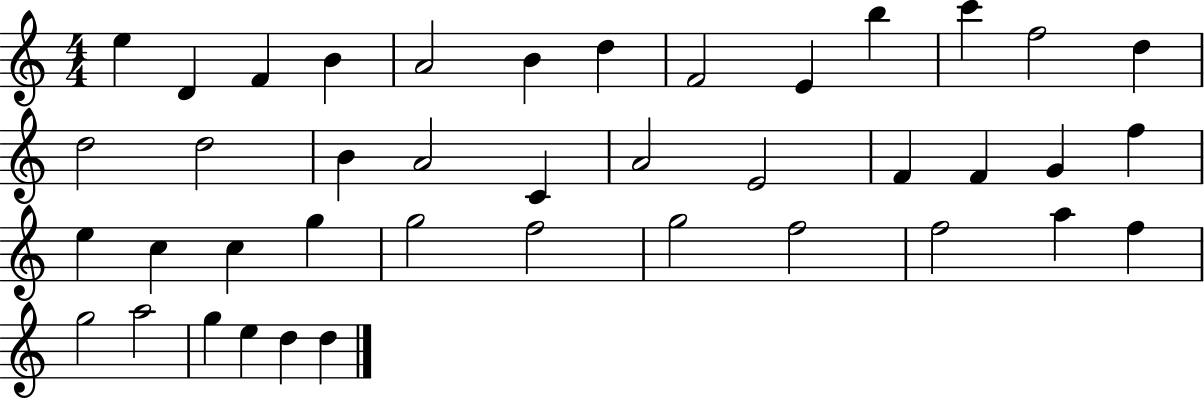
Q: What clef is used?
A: treble